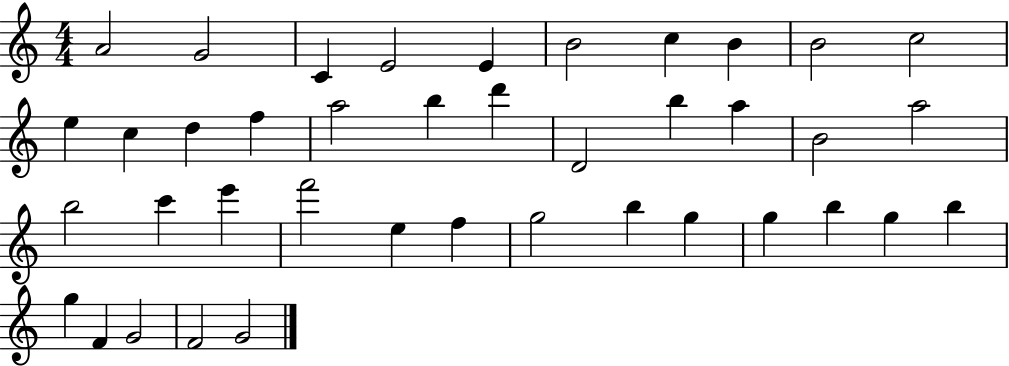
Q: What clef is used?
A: treble